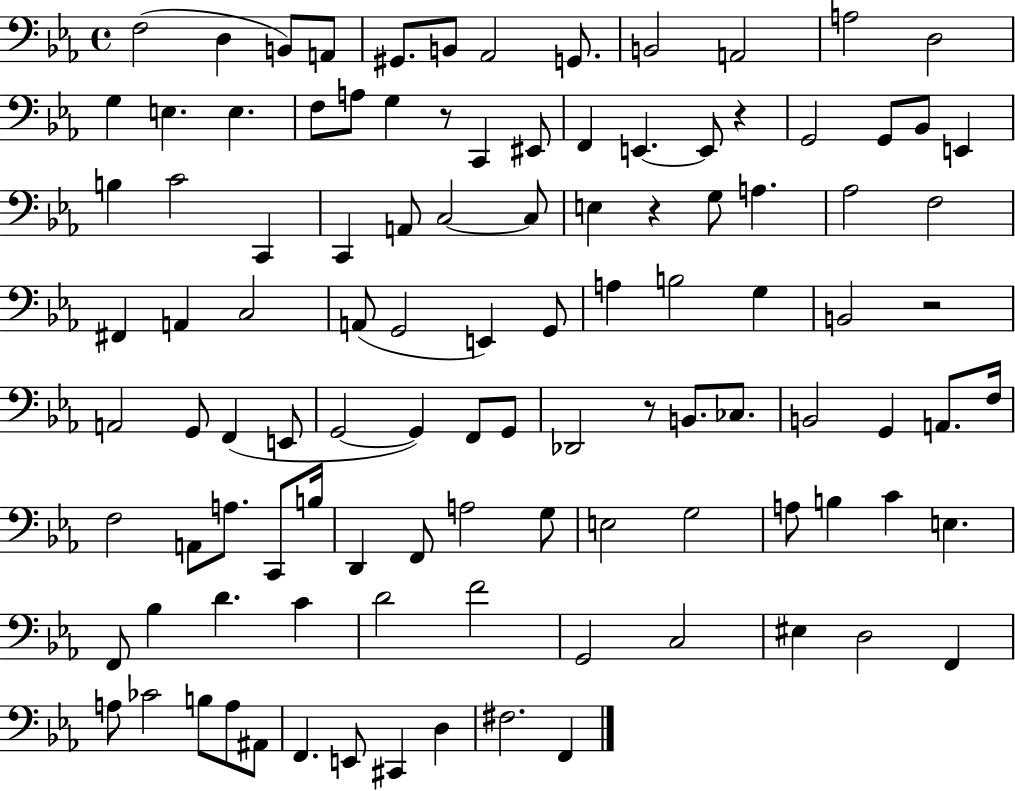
X:1
T:
M:C
L:1/8
K:Eb clef=bass
(F,4 D,2 =B,,) =A,, | ^G,,3/2 =B,, A,,4 =G,,3/2 | =B,,4 =A,,4 | =A,4 D,4 |
G,2 =E,3 =E,3 | F, =A, G,2 z C,,2 ^E,, | F,,2 =E,,3- =E,, z2 | G,,4 G,, B,, =E,,2 |
=B,2 C4 C,,2 | C,,2 =A,, C,4- C, | =E,2 z2 G, =A,3 | A,4 F,4 |
^F,,2 =A,,2 C,4 | (=A,, G,,4 =E,,2) G,, | =A,2 =B,4 G,2 | =B,,4 z4 |
=A,,4 G,, (F,,2 =E,, | G,,4- G,,2) F,, G,, | _D,,4 z =B,,3/2 _C,3/2 | =B,,4 G,,2 =A,,3/2 F,/2 |
F,4 =A,, =A,3/2 C,, =B,/2 | D,,2 F,, =A,4 G, | =E,4 G,4 | =A, =B,2 C2 =E,3 |
F,, B,2 D3 C2 | D4 F4 | G,,4 C,4 | ^E,2 D,4 F,,2 |
=A, _C4 =B, =A, ^A,, | F,,3 =E,, ^C,,2 D,2 | ^F,6 =F,,2 |]